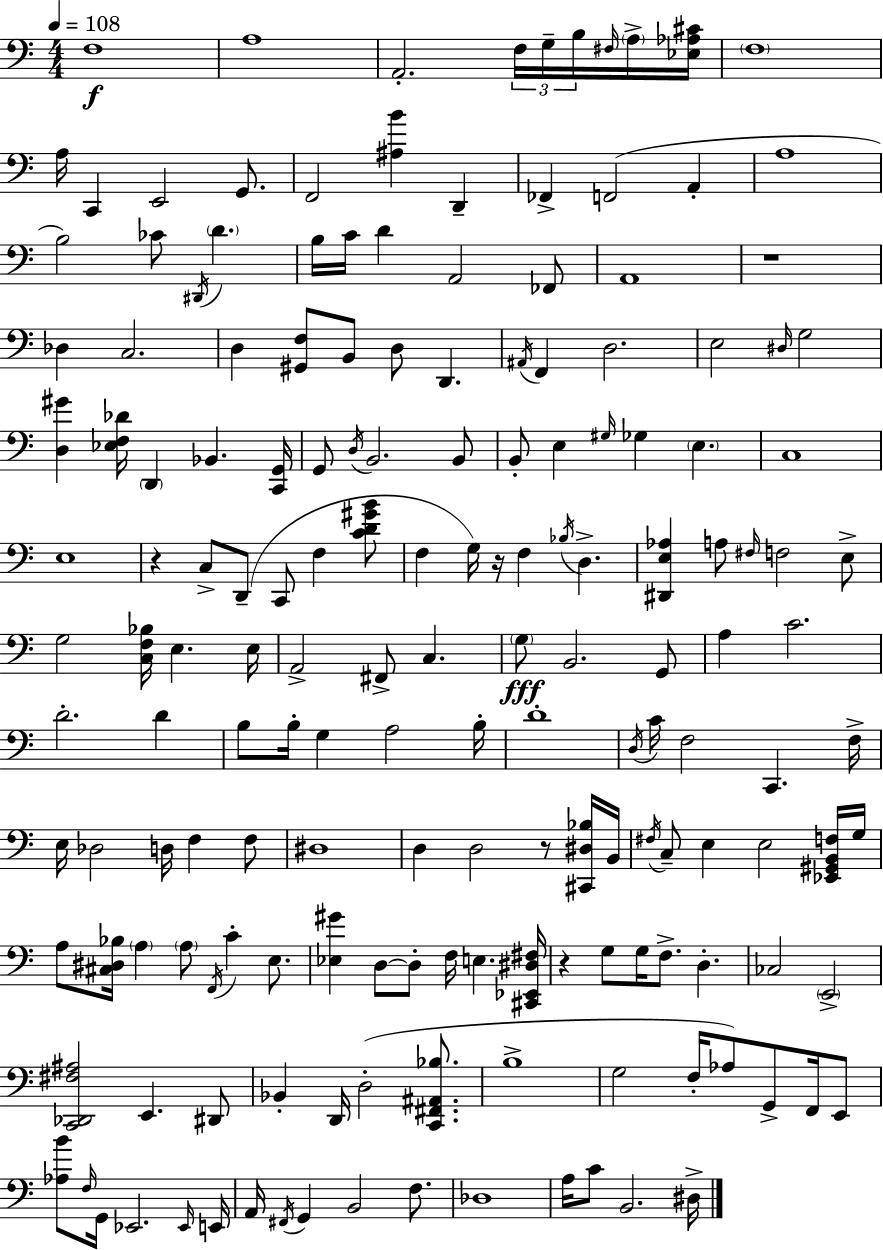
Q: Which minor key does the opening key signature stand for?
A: A minor